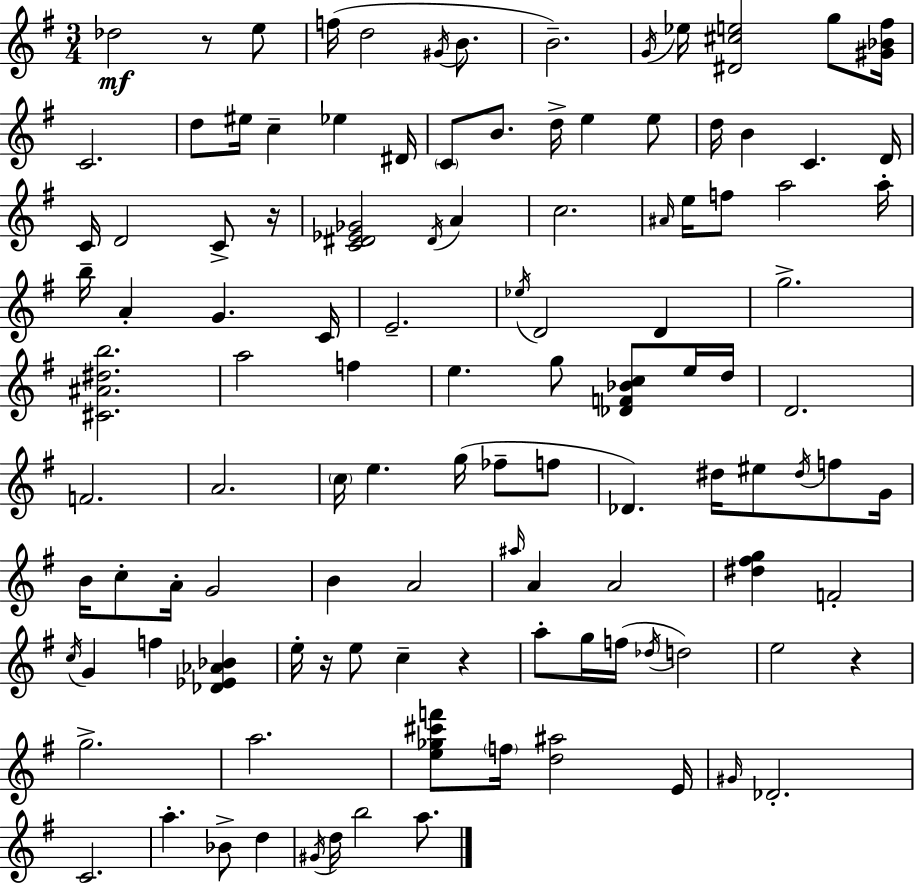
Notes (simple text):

Db5/h R/e E5/e F5/s D5/h {G#4/s} B4/e. B4/h. {G4/s} Eb5/s [D#4,C#5,E5]/h G5/e [G#4,Bb4,F#5]/s C4/h. D5/e E#5/s C5/q Eb5/q D#4/s C4/e B4/e. D5/s E5/q E5/e D5/s B4/q C4/q. D4/s C4/s D4/h C4/e R/s [C4,D#4,Eb4,Gb4]/h {D#4/s} A4/q C5/h. {A#4/s} E5/s F5/e A5/h A5/s B5/s A4/q G4/q. C4/s E4/h. {Eb5/s} D4/h D4/q G5/h. [C#4,A#4,D#5,B5]/h. A5/h F5/q E5/q. G5/e [Db4,F4,Bb4,C5]/e E5/s D5/s D4/h. F4/h. A4/h. C5/s E5/q. G5/s Fb5/e F5/e Db4/q. D#5/s E#5/e {D#5/s} F5/e G4/s B4/s C5/e A4/s G4/h B4/q A4/h {A#5/s} A4/q A4/h [D#5,F#5,G5]/q F4/h {C5/s} G4/q F5/q [Db4,Eb4,Ab4,Bb4]/q E5/s R/s E5/e C5/q R/q A5/e G5/s F5/s {Db5/s} D5/h E5/h R/q G5/h. A5/h. [E5,Gb5,C#6,F6]/e F5/s [D5,A#5]/h E4/s {G#4/s} Db4/h. C4/h. A5/q. Bb4/e D5/q {G#4/s} D5/s B5/h A5/e.